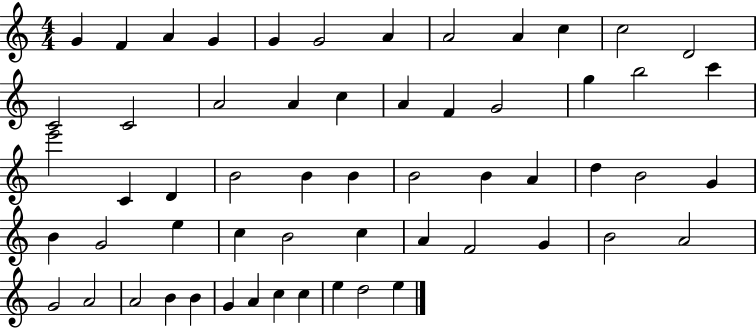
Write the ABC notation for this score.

X:1
T:
M:4/4
L:1/8
K:C
G2 F2 A2 G2 | G2 G4 A2 | A4 A2 c2 | c4 D4 |
C4 C4 | A4 A2 c2 | A2 F2 G4 | g2 b4 c'2 |
e'4 C2 D2 | B4 B2 B2 | B4 B2 A2 | d2 B4 G2 |
B2 G4 e2 | c2 B4 c2 | A2 F4 G2 | B4 A4 |
G4 A4 | A4 B2 B2 | G2 A2 c2 c2 | e2 d4 e2 |]